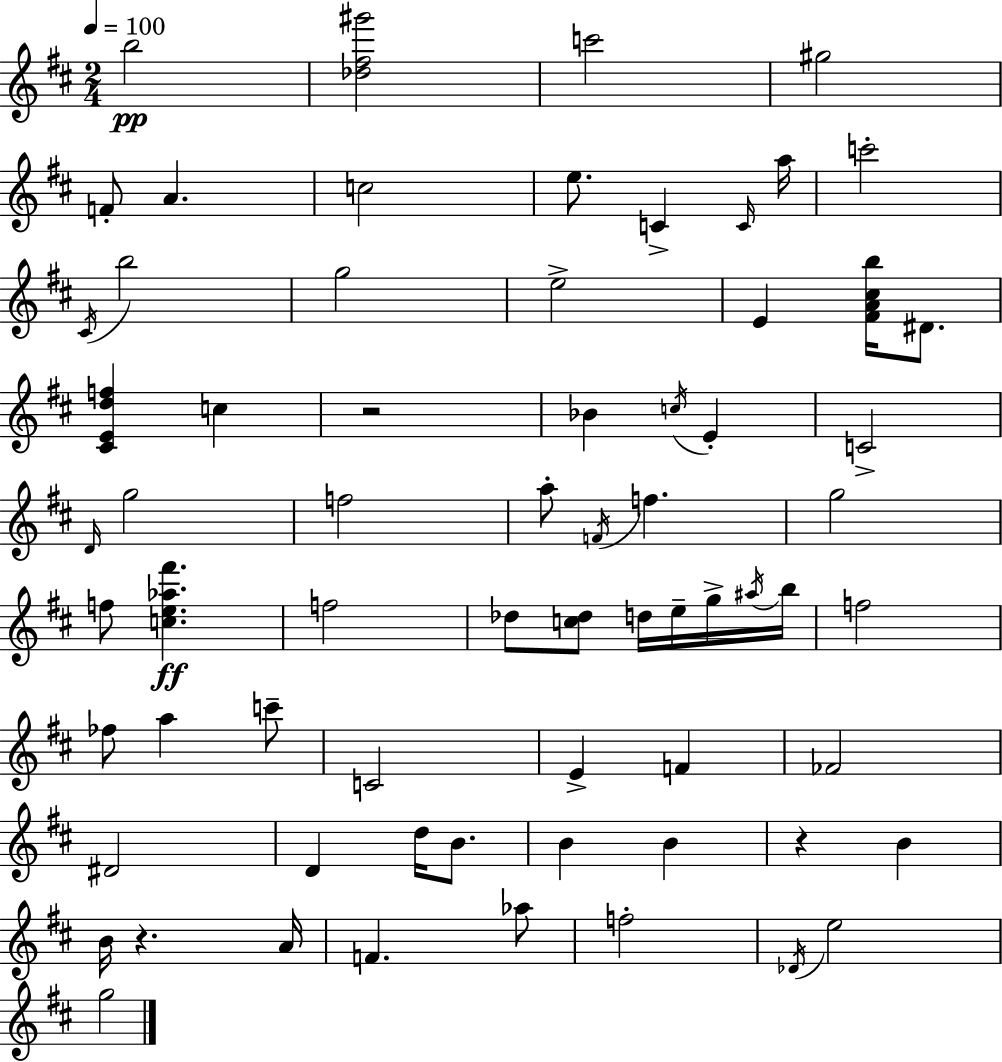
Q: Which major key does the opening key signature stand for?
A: D major